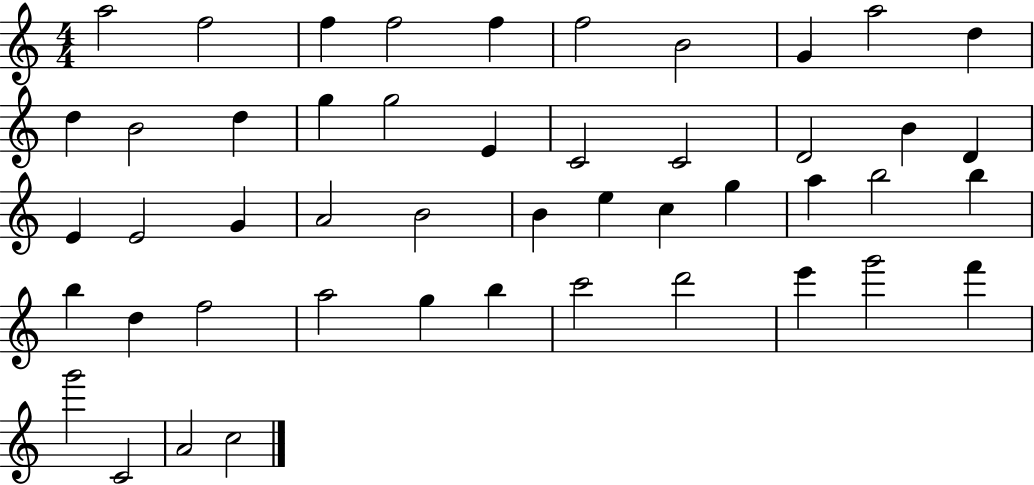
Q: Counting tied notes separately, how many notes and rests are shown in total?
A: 48